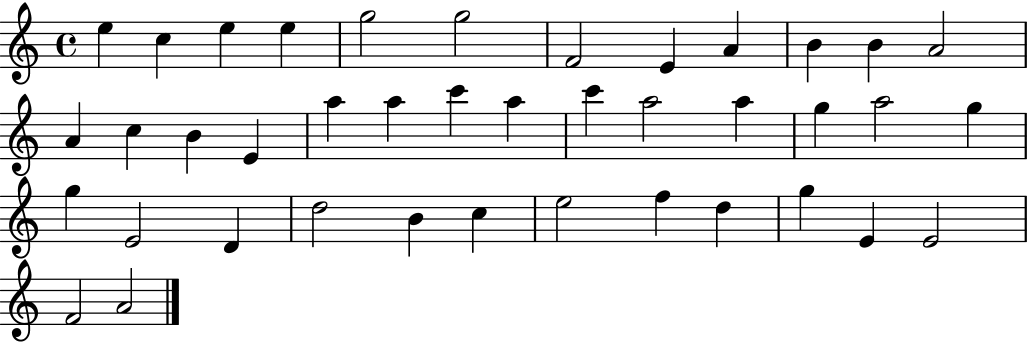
{
  \clef treble
  \time 4/4
  \defaultTimeSignature
  \key c \major
  e''4 c''4 e''4 e''4 | g''2 g''2 | f'2 e'4 a'4 | b'4 b'4 a'2 | \break a'4 c''4 b'4 e'4 | a''4 a''4 c'''4 a''4 | c'''4 a''2 a''4 | g''4 a''2 g''4 | \break g''4 e'2 d'4 | d''2 b'4 c''4 | e''2 f''4 d''4 | g''4 e'4 e'2 | \break f'2 a'2 | \bar "|."
}